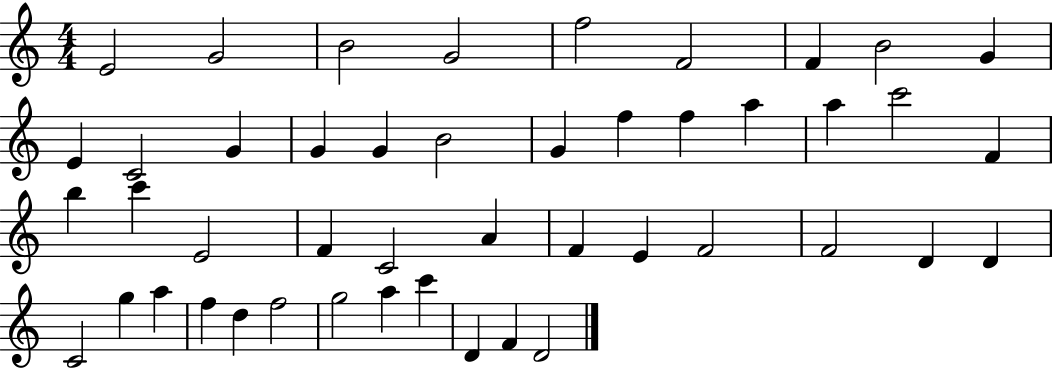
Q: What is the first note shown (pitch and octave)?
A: E4